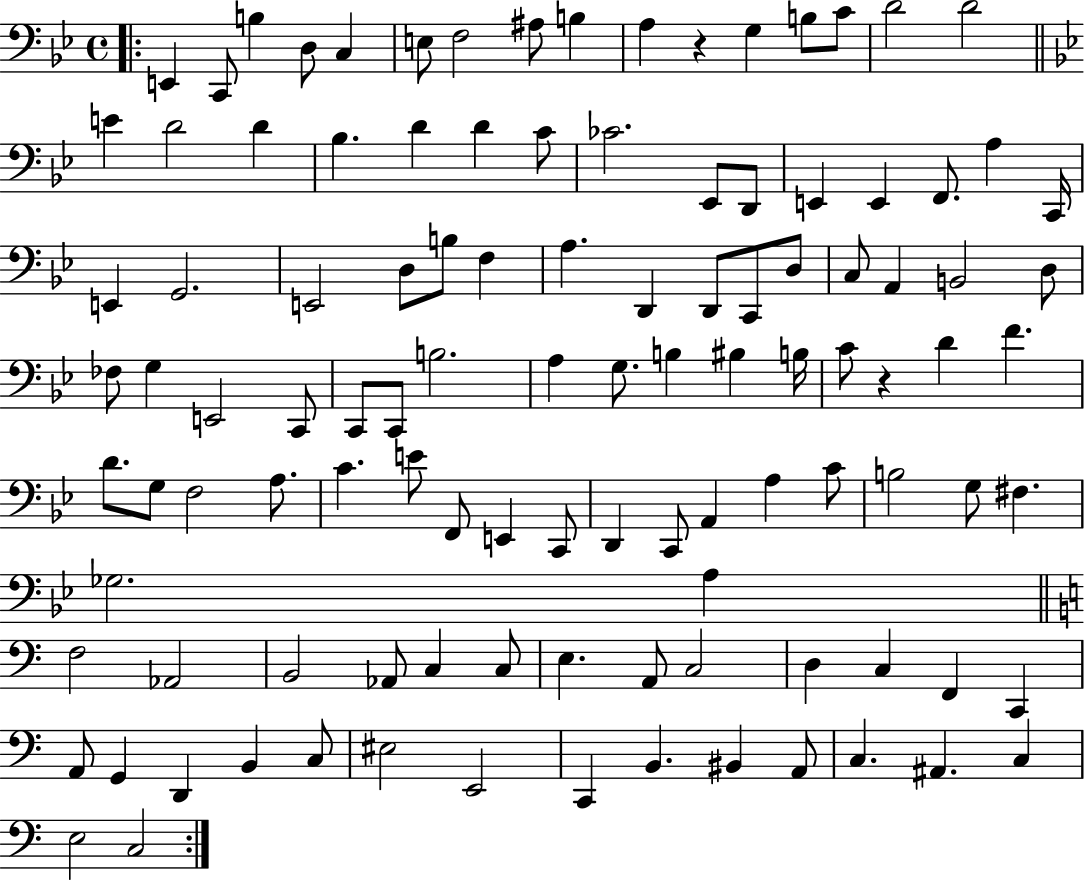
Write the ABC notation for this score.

X:1
T:
M:C
L:1/8
K:Bb clef=bass
|: =E,,2 C,, =B,2 D, C,2 | =E, F,4 ^A, =B,2 | A,2 z2 G,2 =B, C | D4 D4 ||
K:Gm clef=bass
=E2 D4 D2 | B,3 D2 D2 C | _C6 E,, D,, | =E,,2 =E,,2 F,,3/2 A,2 C,,/2 |
=E,,2 G,,6 | =E,,4 D, =B, F,2 | A,3 D,,2 D,, C,, D, | C, A,,2 =B,,4 D, |
_F, G,2 =E,,4 C,, | C,, C,, =B,6 | A,2 G,3/2 =B,2 ^B,2 =B,/2 | C z2 D2 F3 |
D3/2 G, F,4 A,3/2 | C3 =E F,, =E,,2 C,, | D,,2 C,, A,,2 A,2 C | =B,4 G, ^F,3 |
_G,6 A,2 ||
K:C clef=bass
F,4 _A,,4 | B,,4 _A,, C,2 C, | E,3 A,, C,4 | D,2 C,2 F,,2 C,,2 |
A,, G,,2 D,,2 B,,2 C, | ^E,4 =E,,4 | C,,2 B,,3 ^B,,2 A,, | C,3 ^A,,3 C,2 |
E,4 C,4 :|